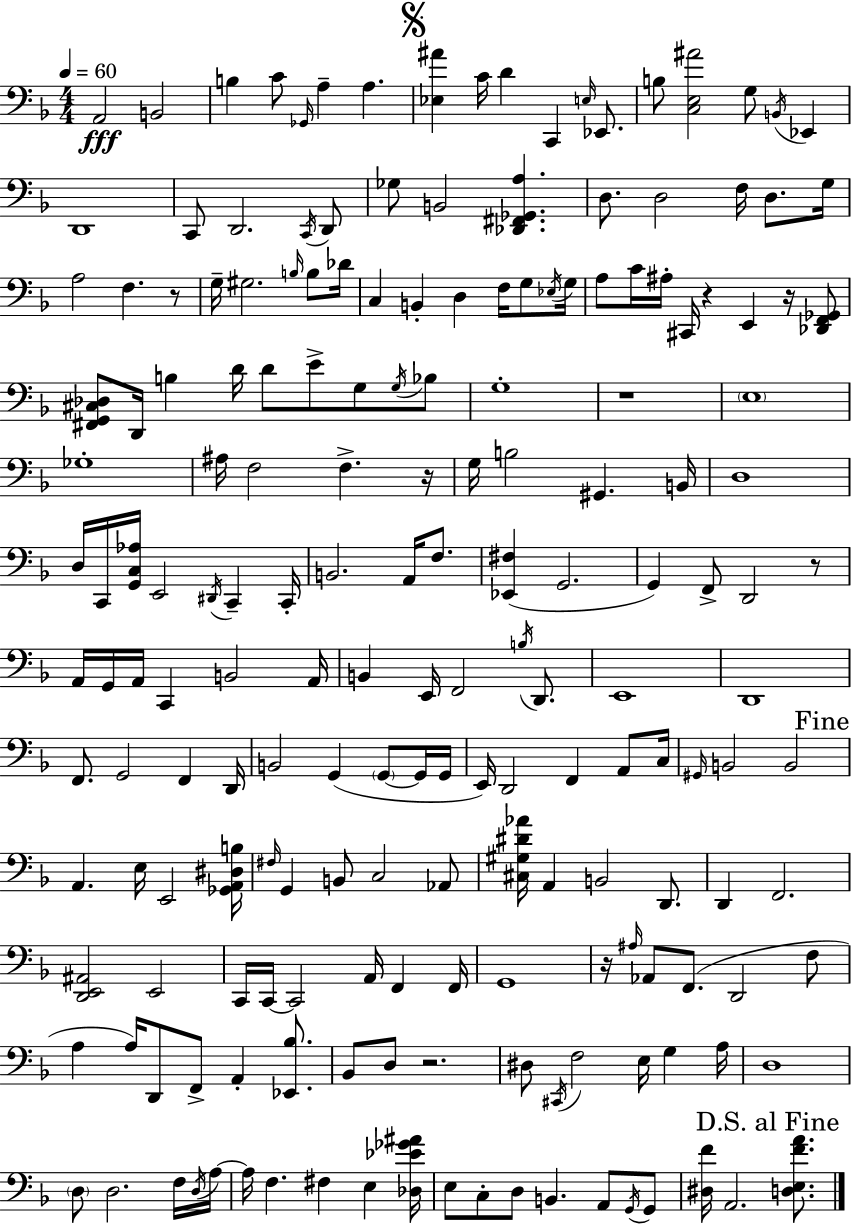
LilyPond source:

{
  \clef bass
  \numericTimeSignature
  \time 4/4
  \key f \major
  \tempo 4 = 60
  a,2\fff b,2 | b4 c'8 \grace { ges,16 } a4-- a4. | \mark \markup { \musicglyph "scripts.segno" } <ees ais'>4 c'16 d'4 c,4 \grace { e16 } ees,8. | b8 <c e ais'>2 g8 \acciaccatura { b,16 } ees,4 | \break d,1 | c,8 d,2. \acciaccatura { c,16 } d,8 | ges8 b,2 <des, fis, ges, a>4. | d8. d2 f16 d8. g16 | \break a2 f4. r8 | g16-- gis2. \grace { b16 } b8 des'16 | c4 b,4-. d4 f16 g8 \acciaccatura { ees16 } g16 | a8 c'16 ais16-. cis,16 r4 e,4 r16 <des, f, ges,>8 | \break <fis, g, cis des>8 d,16 b4 d'16 d'8 e'8-> g8 \acciaccatura { g16 } bes8 | g1-. | r1 | \parenthesize e1 | \break ges1-. | ais16 f2 f4.-> r16 | g16 b2 gis,4. b,16 | d1 | \break d16 c,16 <g, c aes>16 e,2 \acciaccatura { dis,16 } c,4-- c,16-. | b,2. a,16 f8. | <ees, fis>4( g,2. | g,4) f,8-> d,2 r8 | \break a,16 g,16 a,16 c,4 b,2 a,16 | b,4 e,16 f,2 \acciaccatura { b16 } d,8. | e,1 | d,1 | \break f,8. g,2 f,4 d,16 | b,2 g,4( \parenthesize g,8~ g,16 g,16 | e,16) d,2 f,4 a,8 c16 | \grace { gis,16 } b,2 b,2 | \break \once \override Score.RehearsalMark.break-visibility = #begin-of-line-invisible \once \override Score.RehearsalMark.self-alignment-X = #RIGHT \mark "Fine" a,4. e16 e,2 <ges, a, dis b>16 | \grace { fis16 } g,4 b,8 c2 aes,8 | <cis gis dis' aes'>16 a,4 b,2 d,8. | d,4 f,2. | \break <d, e, ais,>2 e,2 | c,16 c,16~ c,2 a,16 f,4 f,16 | g,1 | r16 \grace { ais16 } aes,8 f,8.( d,2 f8 | \break a4 a16) d,8 f,8-> a,4-. <ees, bes>8. | bes,8 d8 r2. | dis8 \acciaccatura { cis,16 } f2 e16 g4 a16 | d1 | \break \parenthesize d8 d2. f16 \acciaccatura { d16 } a16~ | a16 f4. fis4 e4 <des ees' ges' ais'>16 | e8 c8-. d8 b,4. a,8 \acciaccatura { g,16 } g,8 | <dis f'>16 a,2. <d e f' a'>8. | \break \once \override Score.RehearsalMark.break-visibility = #begin-of-line-invisible \once \override Score.RehearsalMark.self-alignment-X = #RIGHT \mark "D.S. al Fine" \bar "|."
}